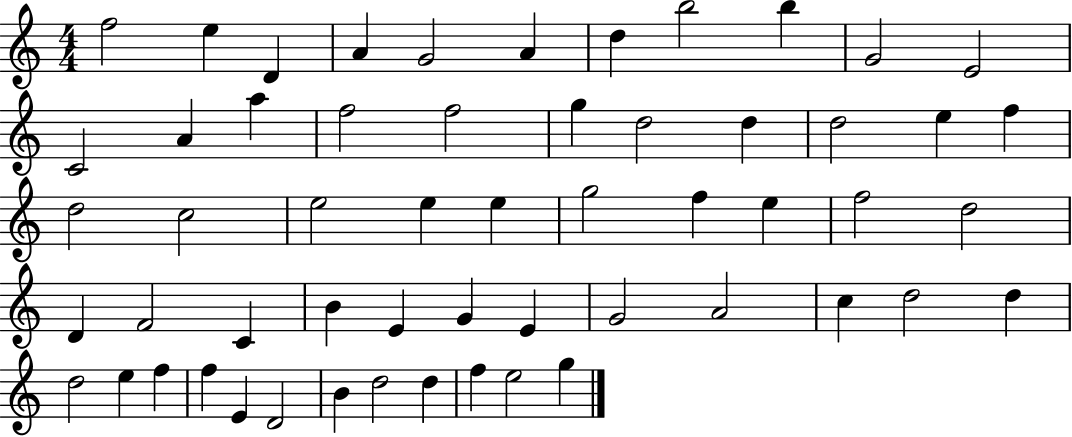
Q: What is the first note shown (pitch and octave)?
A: F5